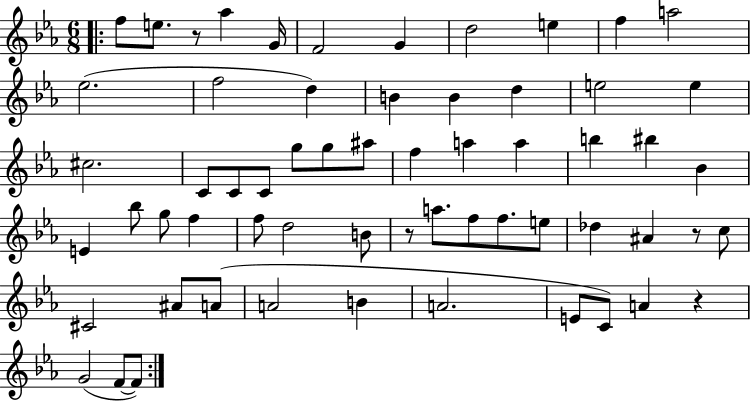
F5/e E5/e. R/e Ab5/q G4/s F4/h G4/q D5/h E5/q F5/q A5/h Eb5/h. F5/h D5/q B4/q B4/q D5/q E5/h E5/q C#5/h. C4/e C4/e C4/e G5/e G5/e A#5/e F5/q A5/q A5/q B5/q B#5/q Bb4/q E4/q Bb5/e G5/e F5/q F5/e D5/h B4/e R/e A5/e. F5/e F5/e. E5/e Db5/q A#4/q R/e C5/e C#4/h A#4/e A4/e A4/h B4/q A4/h. E4/e C4/e A4/q R/q G4/h F4/e F4/e